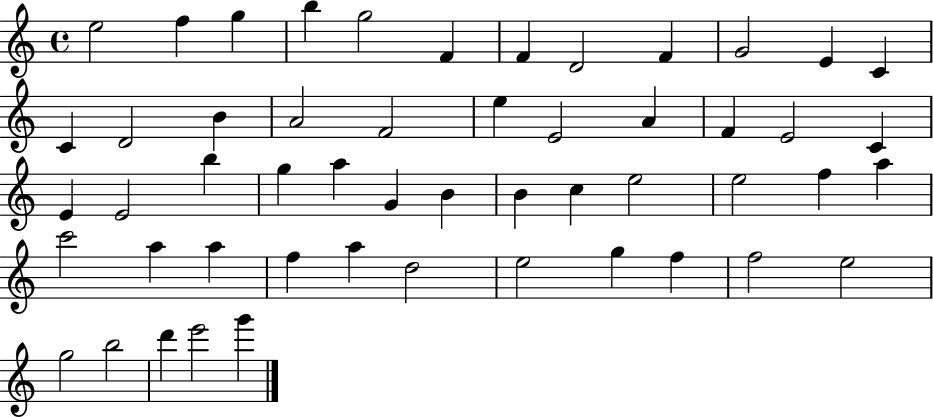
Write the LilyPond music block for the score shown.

{
  \clef treble
  \time 4/4
  \defaultTimeSignature
  \key c \major
  e''2 f''4 g''4 | b''4 g''2 f'4 | f'4 d'2 f'4 | g'2 e'4 c'4 | \break c'4 d'2 b'4 | a'2 f'2 | e''4 e'2 a'4 | f'4 e'2 c'4 | \break e'4 e'2 b''4 | g''4 a''4 g'4 b'4 | b'4 c''4 e''2 | e''2 f''4 a''4 | \break c'''2 a''4 a''4 | f''4 a''4 d''2 | e''2 g''4 f''4 | f''2 e''2 | \break g''2 b''2 | d'''4 e'''2 g'''4 | \bar "|."
}